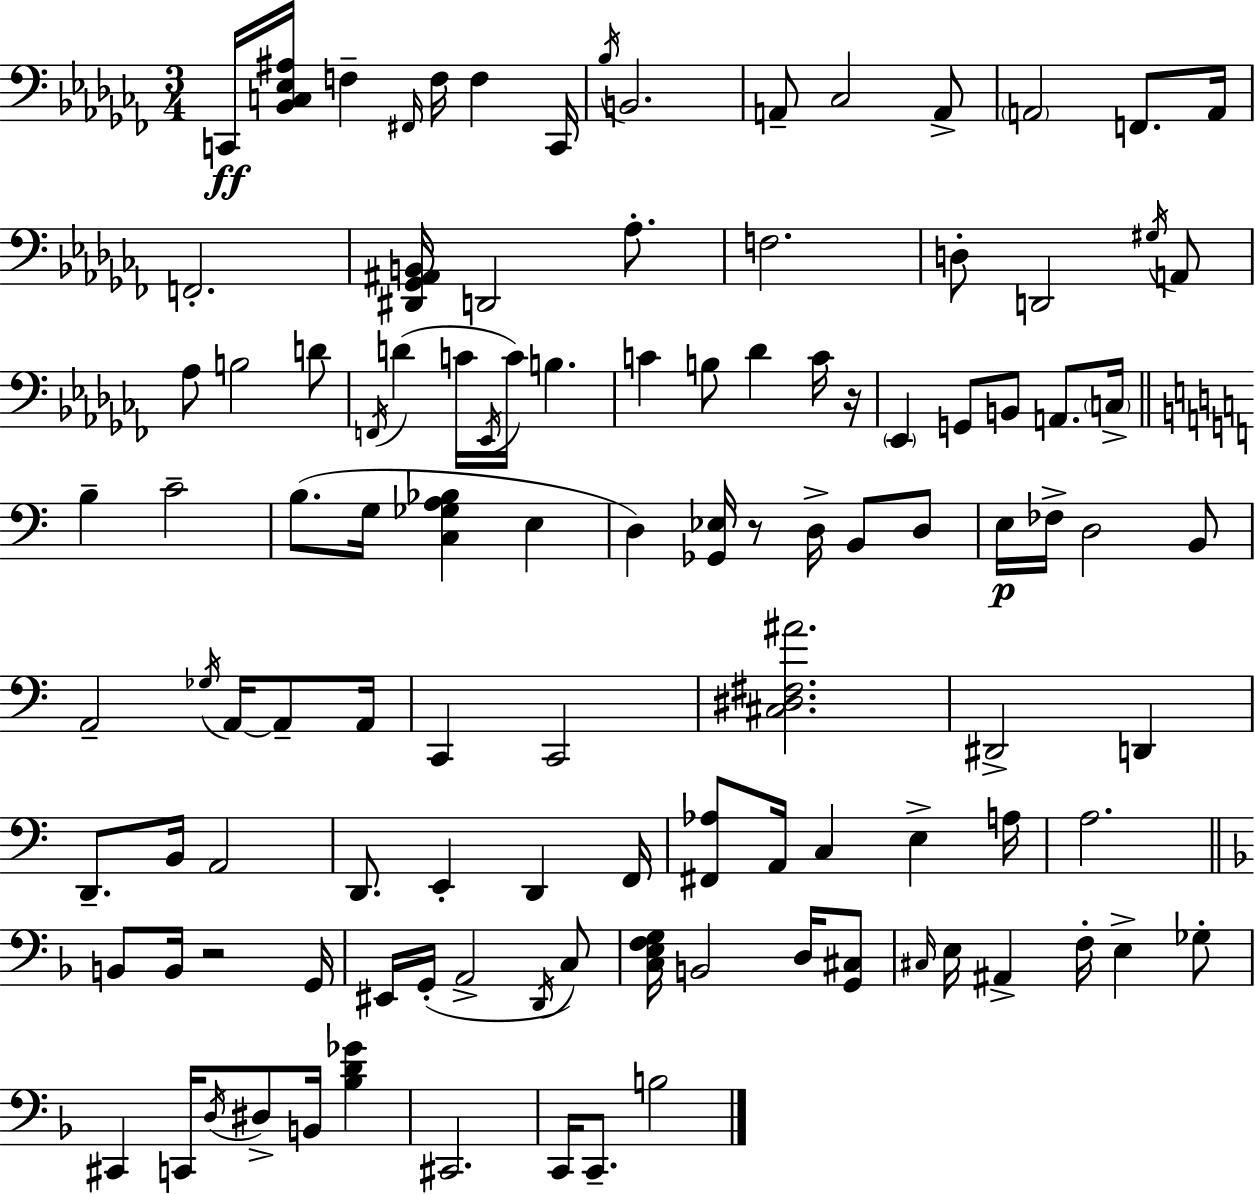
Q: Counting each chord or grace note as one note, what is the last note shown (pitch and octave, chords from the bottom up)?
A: B3